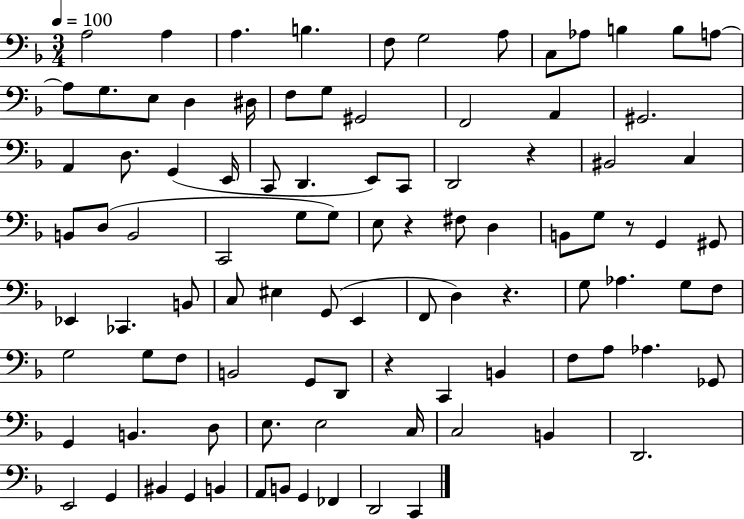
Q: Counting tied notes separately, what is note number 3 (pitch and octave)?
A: A3